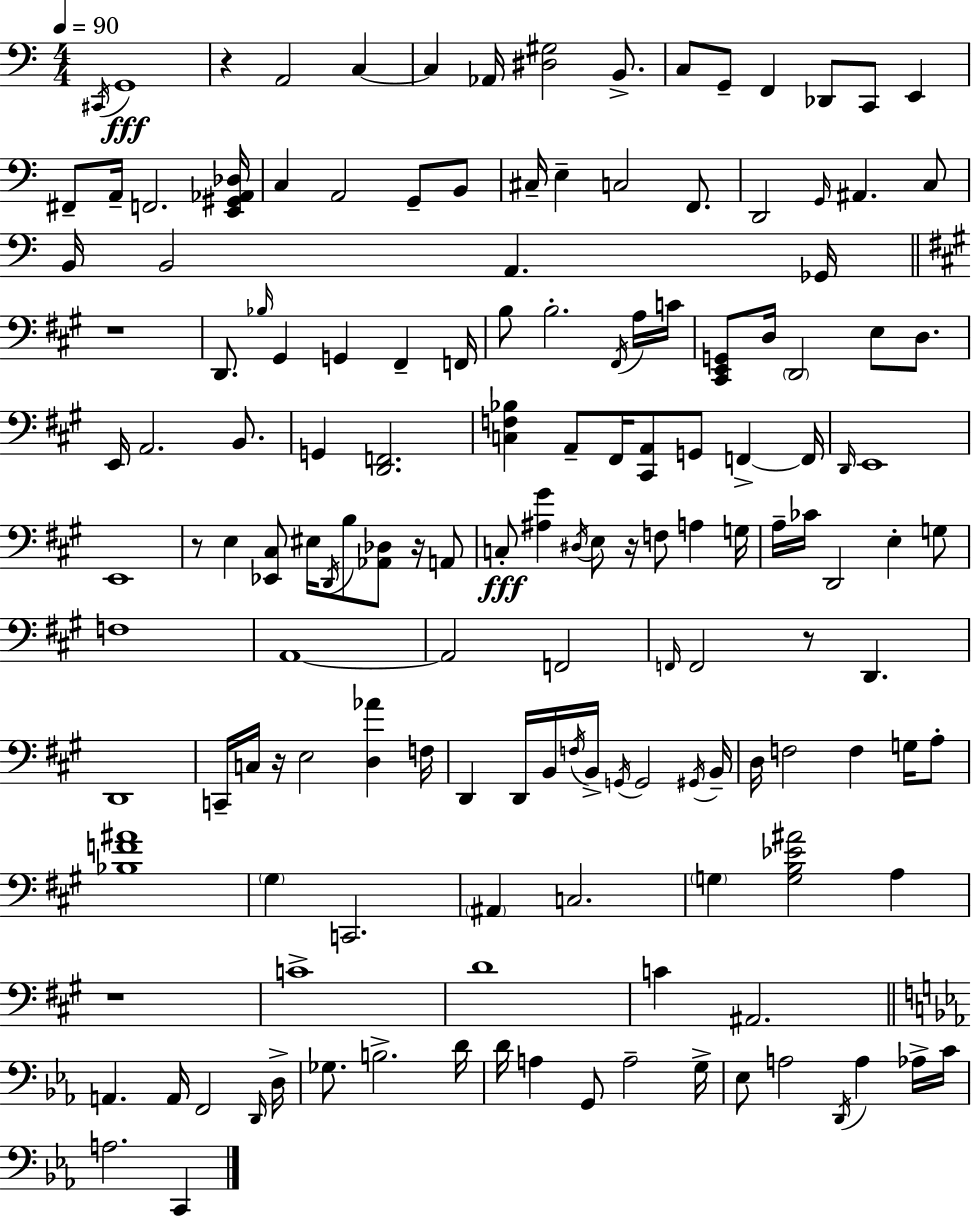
{C#2/s} G2/w R/q A2/h C3/q C3/q Ab2/s [D#3,G#3]/h B2/e. C3/e G2/e F2/q Db2/e C2/e E2/q F#2/e A2/s F2/h. [E2,G#2,Ab2,Db3]/s C3/q A2/h G2/e B2/e C#3/s E3/q C3/h F2/e. D2/h {G2/s} A#2/q. C3/e B2/s B2/h A2/q. Gb2/s R/w D2/e. {Bb3/s} G#2/q G2/q F#2/q F2/s B3/e B3/h. {F#2/s} A3/s C4/s [C#2,E2,G2]/e D3/s D2/h E3/e D3/e. E2/s A2/h. B2/e. G2/q [D2,F2]/h. [C3,F3,Bb3]/q A2/e F#2/s [C#2,A2]/e G2/e F2/q F2/s {D2/s} E2/w E2/w R/e E3/q [Eb2,C#3]/e E#3/s {D2/s} B3/e [Ab2,Db3]/e R/s A2/e C3/e [A#3,G#4]/q {D#3/s} E3/e R/s F3/e A3/q G3/s A3/s Cb4/s D2/h E3/q G3/e F3/w A2/w A2/h F2/h {F2/s} F2/h R/e D2/q. D2/w C2/s C3/s R/s E3/h [D3,Ab4]/q F3/s D2/q D2/s B2/s {F3/s} B2/s {G2/s} G2/h {G#2/s} B2/s D3/s F3/h F3/q G3/s A3/e [Bb3,F4,A#4]/w G#3/q C2/h. A#2/q C3/h. G3/q [G3,B3,Eb4,A#4]/h A3/q R/w C4/w D4/w C4/q A#2/h. A2/q. A2/s F2/h {D2/s} D3/s Gb3/e. B3/h. D4/s D4/s A3/q G2/e A3/h G3/s Eb3/e A3/h {D2/s} A3/q Ab3/s C4/s A3/h. C2/q